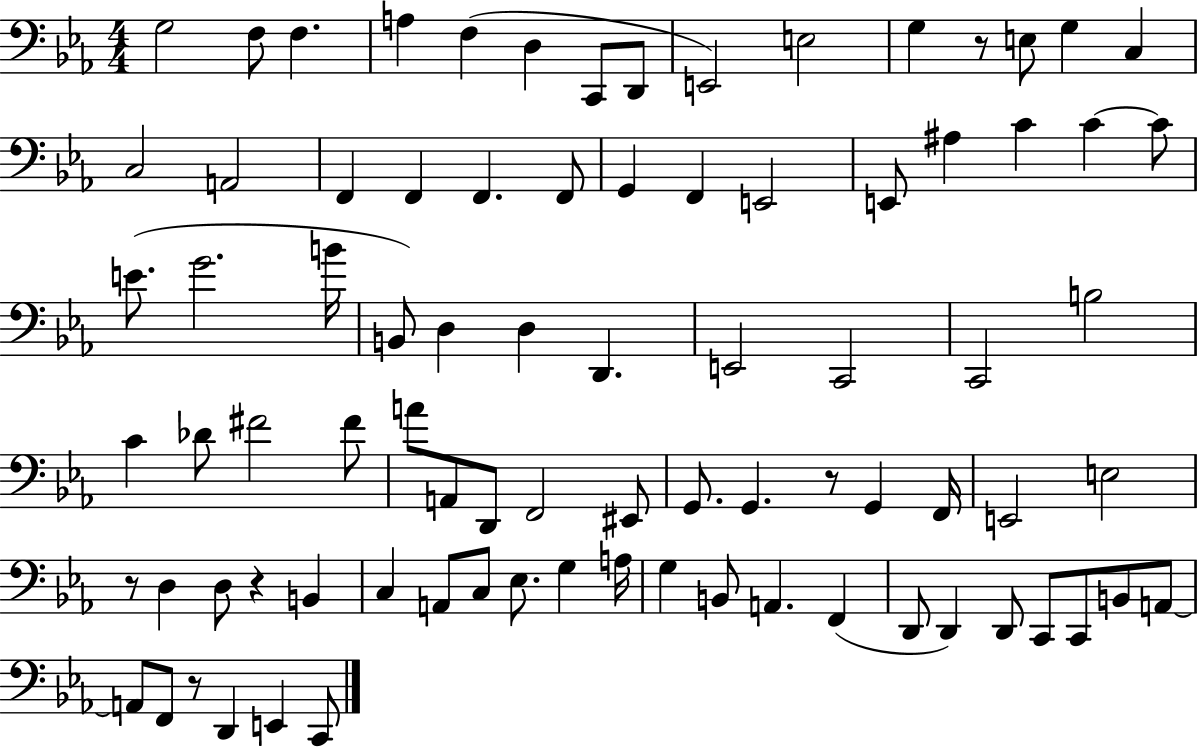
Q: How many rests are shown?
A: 5